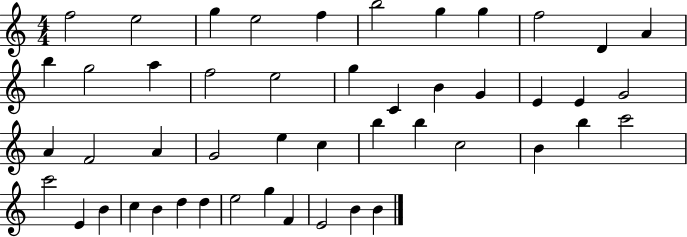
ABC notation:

X:1
T:
M:4/4
L:1/8
K:C
f4 e4 | g2 e4 f2 | b4 g2 g2 | f4 D2 A2 |
b2 g4 a2 | f4 e4 | g2 C2 B2 G2 | E2 E2 G4 |
A2 F4 A2 | G4 e2 c2 | b2 b2 c4 | B2 b2 c'4 |
c'4 E2 B2 | c2 B2 d2 d2 | e4 g2 F2 | E4 B2 B2 |]